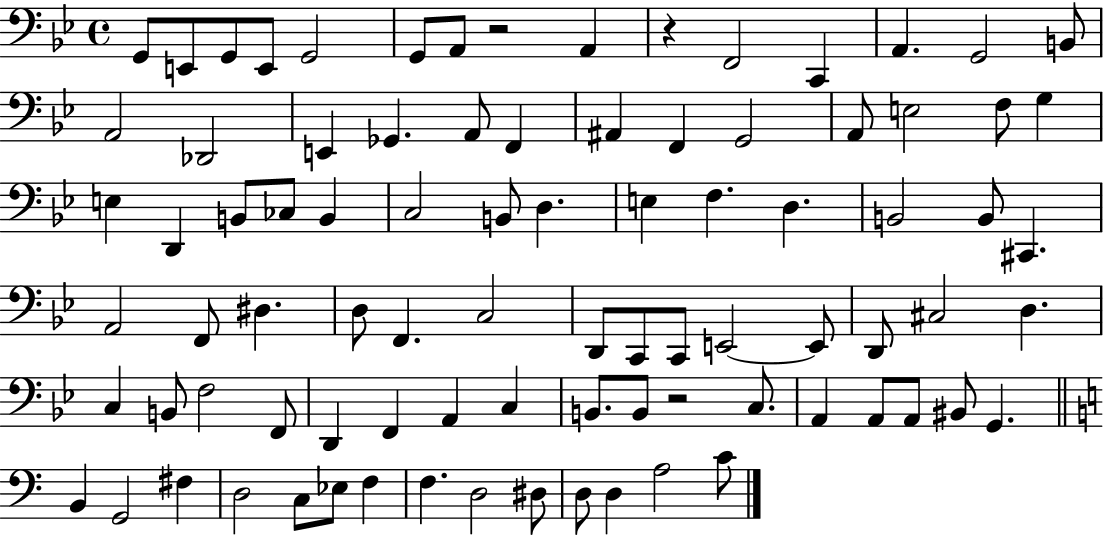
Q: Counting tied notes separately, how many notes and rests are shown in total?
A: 87